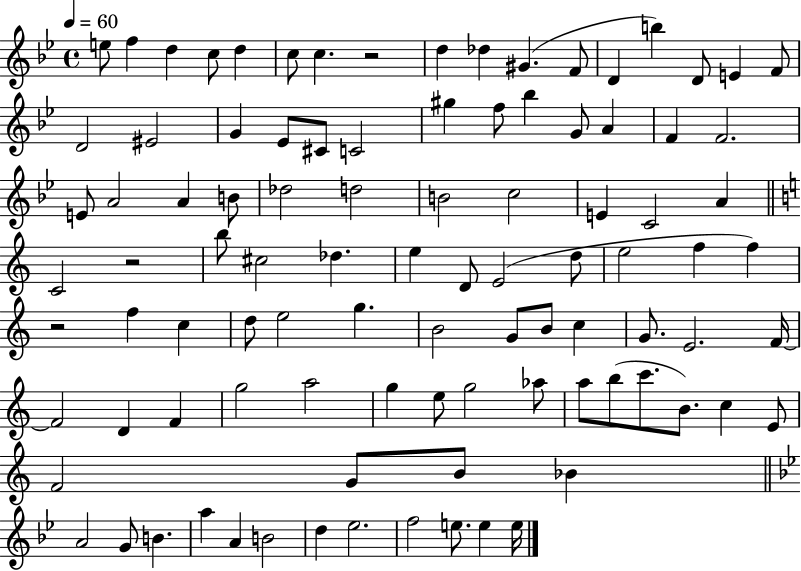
{
  \clef treble
  \time 4/4
  \defaultTimeSignature
  \key bes \major
  \tempo 4 = 60
  e''8 f''4 d''4 c''8 d''4 | c''8 c''4. r2 | d''4 des''4 gis'4.( f'8 | d'4 b''4) d'8 e'4 f'8 | \break d'2 eis'2 | g'4 ees'8 cis'8 c'2 | gis''4 f''8 bes''4 g'8 a'4 | f'4 f'2. | \break e'8 a'2 a'4 b'8 | des''2 d''2 | b'2 c''2 | e'4 c'2 a'4 | \break \bar "||" \break \key c \major c'2 r2 | b''8 cis''2 des''4. | e''4 d'8 e'2( d''8 | e''2 f''4 f''4) | \break r2 f''4 c''4 | d''8 e''2 g''4. | b'2 g'8 b'8 c''4 | g'8. e'2. f'16~ | \break f'2 d'4 f'4 | g''2 a''2 | g''4 e''8 g''2 aes''8 | a''8 b''8( c'''8. b'8.) c''4 e'8 | \break f'2 g'8 b'8 bes'4 | \bar "||" \break \key g \minor a'2 g'8 b'4. | a''4 a'4 b'2 | d''4 ees''2. | f''2 e''8. e''4 e''16 | \break \bar "|."
}